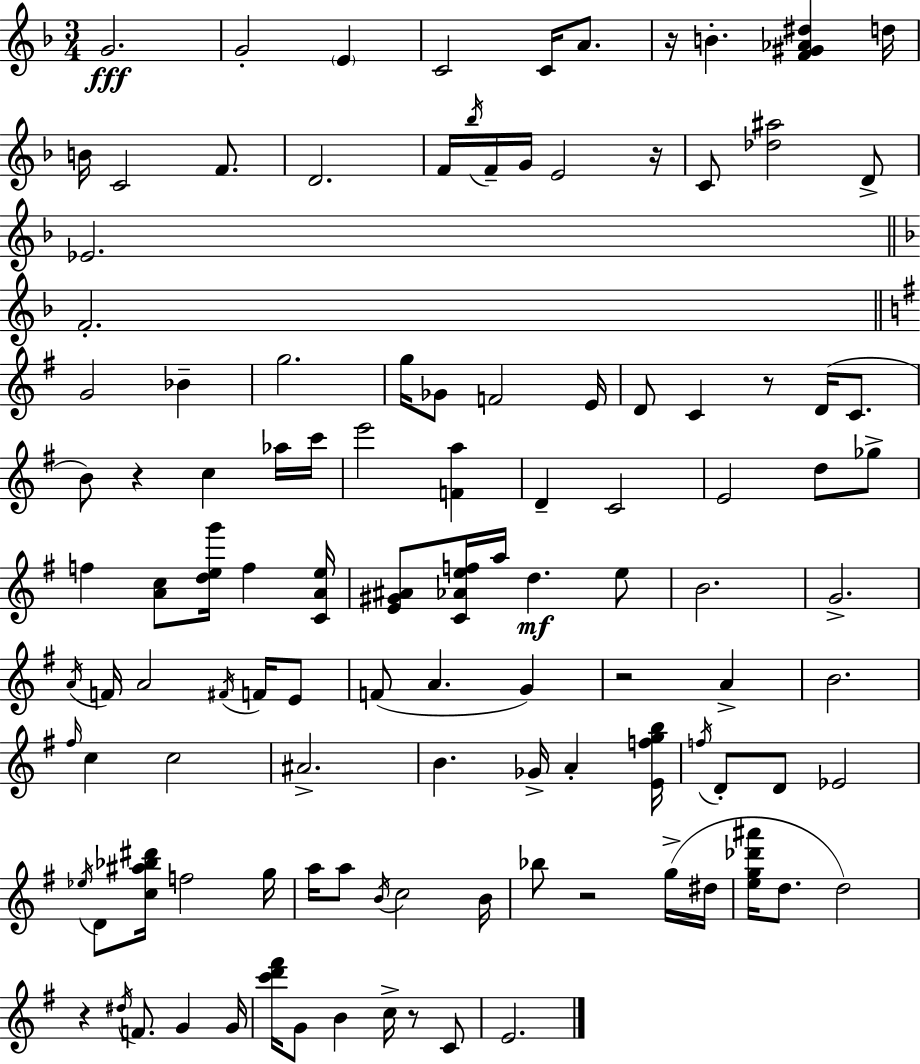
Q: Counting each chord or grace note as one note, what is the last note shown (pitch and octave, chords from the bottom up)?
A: E4